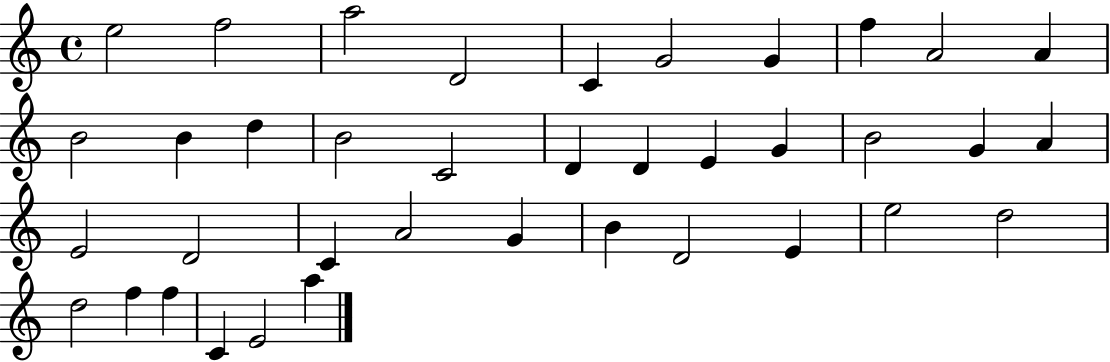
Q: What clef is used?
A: treble